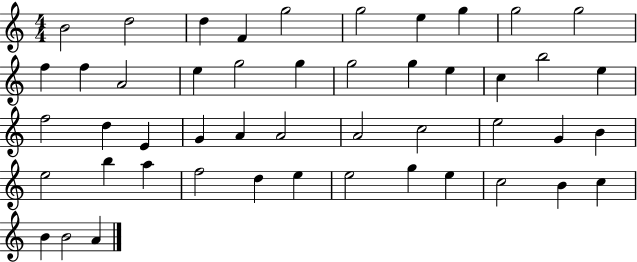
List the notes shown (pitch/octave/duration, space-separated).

B4/h D5/h D5/q F4/q G5/h G5/h E5/q G5/q G5/h G5/h F5/q F5/q A4/h E5/q G5/h G5/q G5/h G5/q E5/q C5/q B5/h E5/q F5/h D5/q E4/q G4/q A4/q A4/h A4/h C5/h E5/h G4/q B4/q E5/h B5/q A5/q F5/h D5/q E5/q E5/h G5/q E5/q C5/h B4/q C5/q B4/q B4/h A4/q